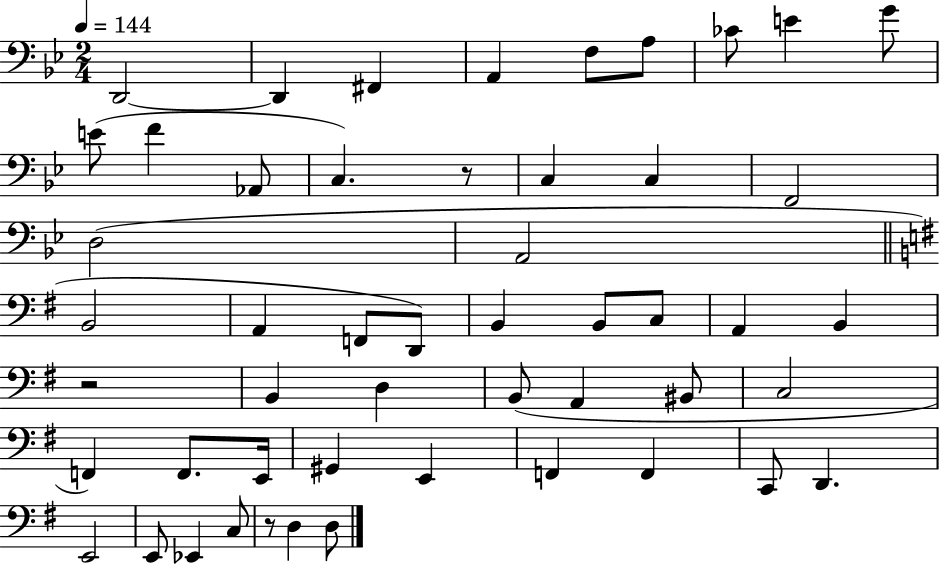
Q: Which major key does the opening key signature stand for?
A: Bb major